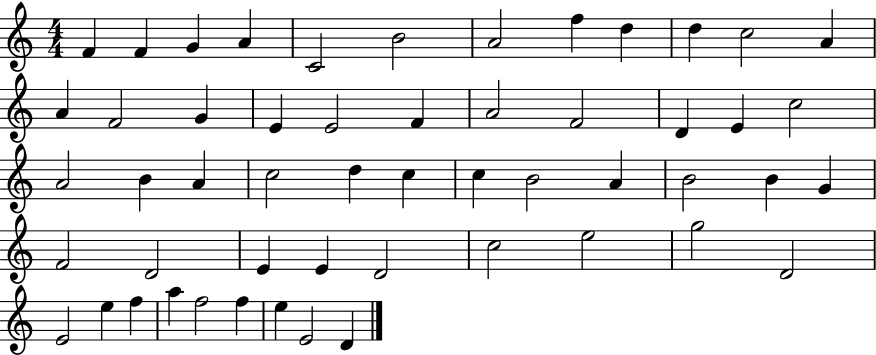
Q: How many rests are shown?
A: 0